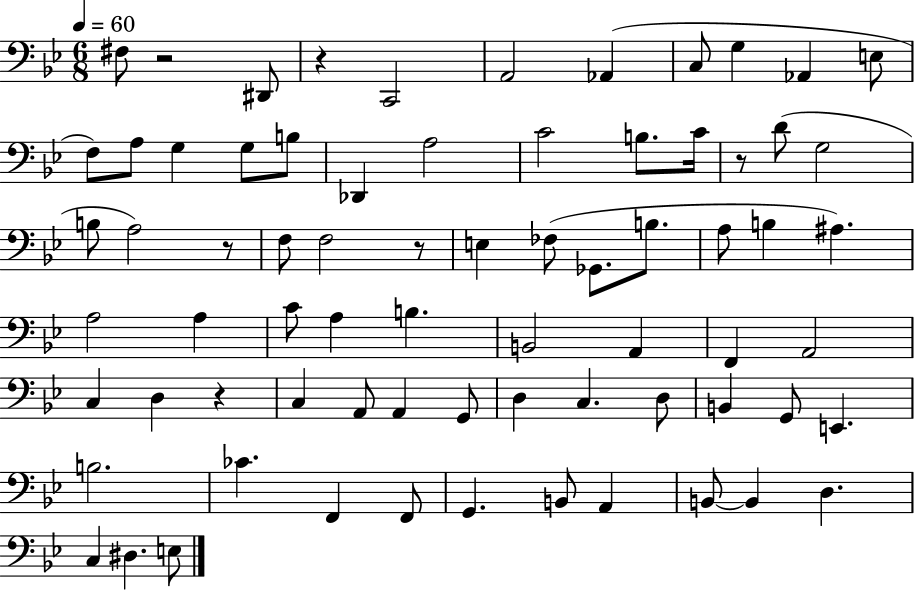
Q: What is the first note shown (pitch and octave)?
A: F#3